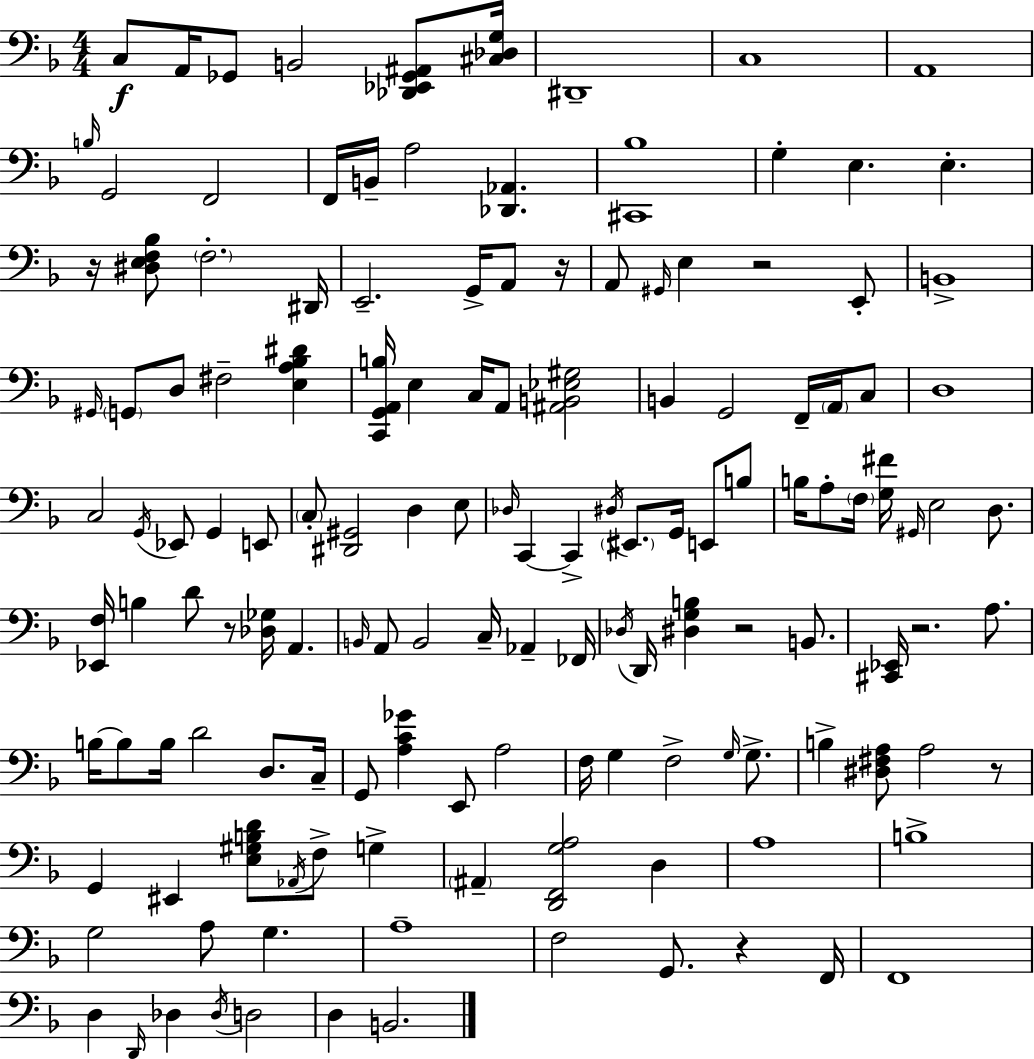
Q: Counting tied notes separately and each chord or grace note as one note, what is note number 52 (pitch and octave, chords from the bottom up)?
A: E2